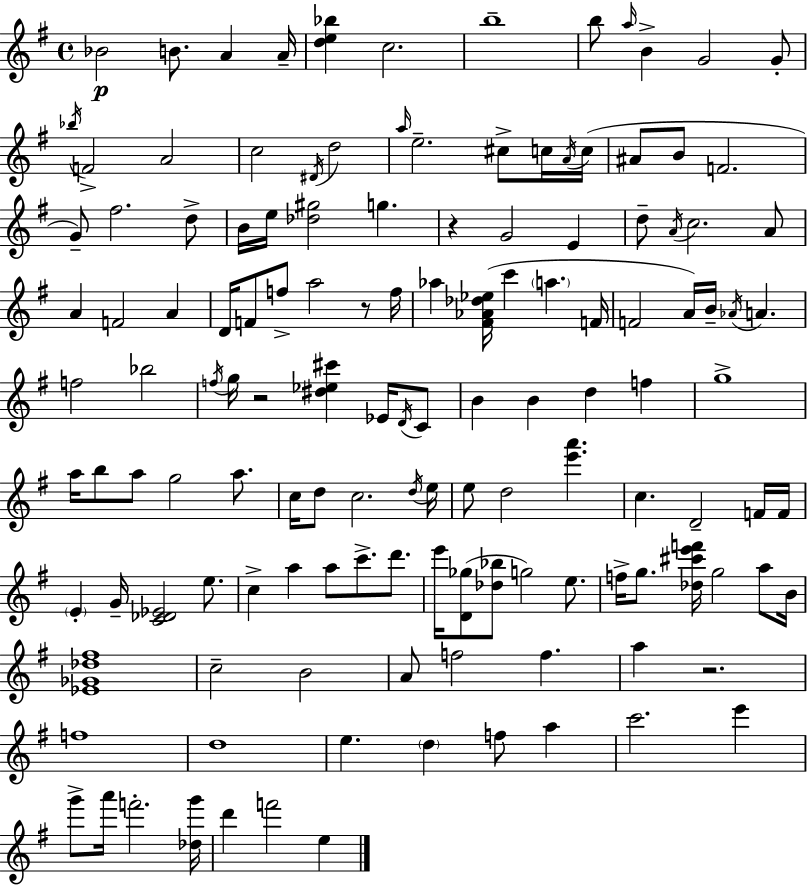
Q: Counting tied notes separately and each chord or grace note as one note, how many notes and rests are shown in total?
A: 134